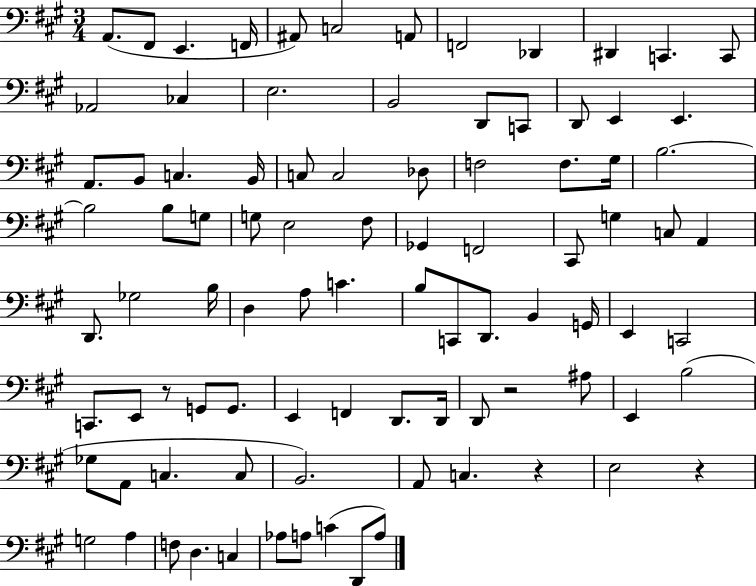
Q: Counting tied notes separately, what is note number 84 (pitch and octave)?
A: A3